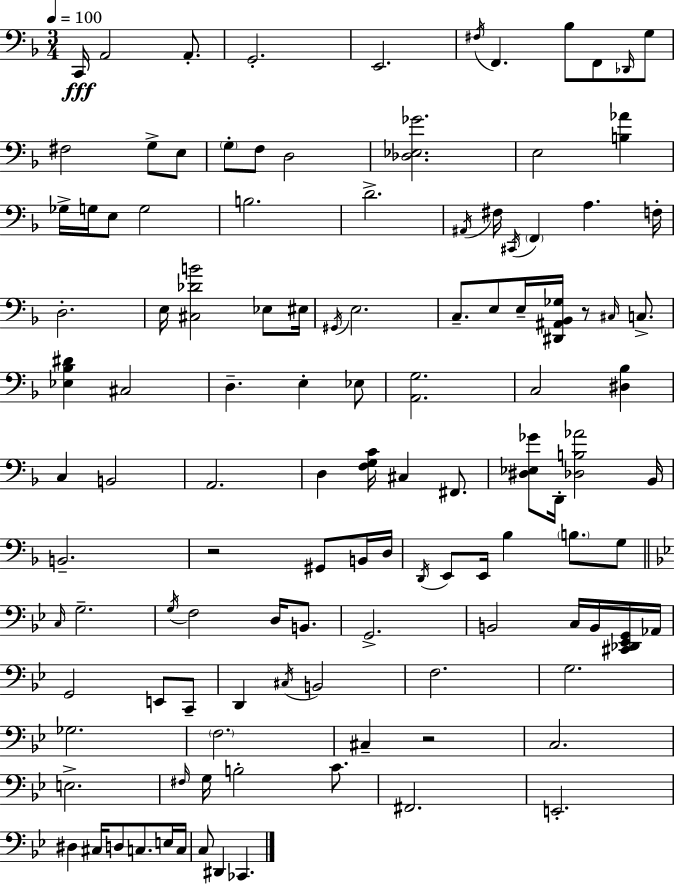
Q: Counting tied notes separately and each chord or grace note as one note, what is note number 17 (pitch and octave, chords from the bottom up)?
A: D3